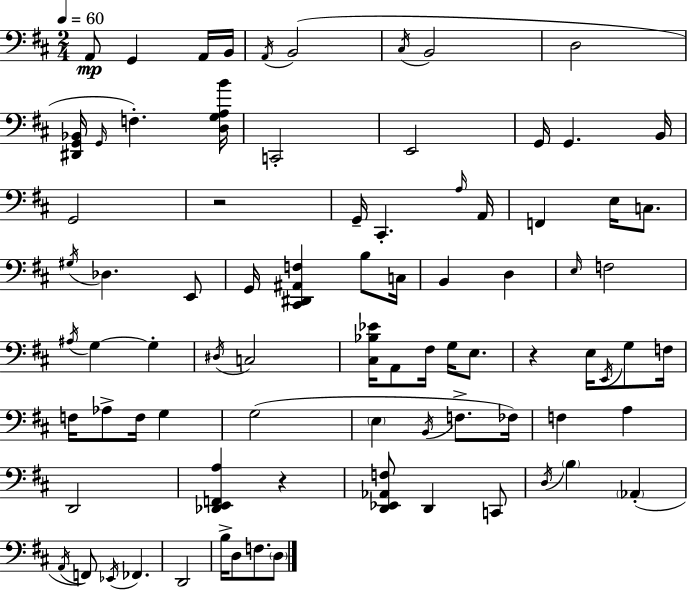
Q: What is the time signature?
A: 2/4